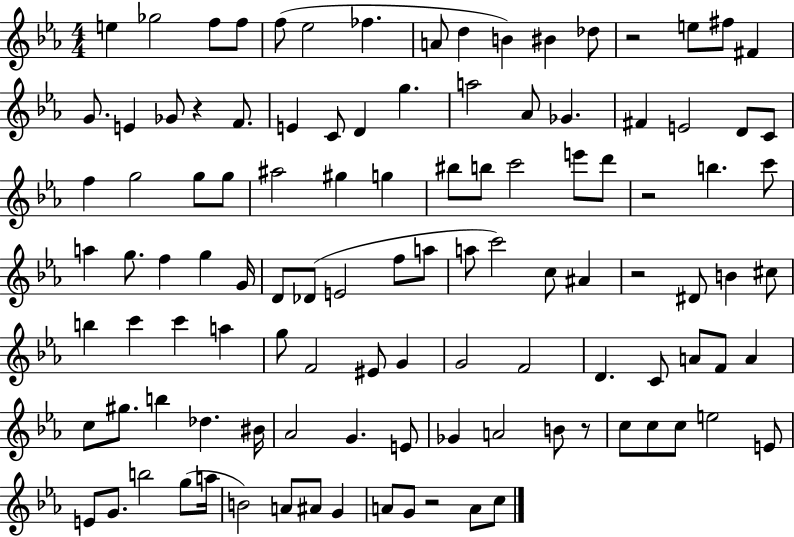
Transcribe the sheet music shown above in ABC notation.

X:1
T:
M:4/4
L:1/8
K:Eb
=e2 _g4 f f | (f e4 _f3 | =A d2 =B2) ^B2 _d | z4 =e ^f ^F2 |
G3/2 =E2 _G z2 F3/2 | =E2 C D2 g3 | =a4 _A _G3 | ^F2 =E4 D C |
f2 g4 g g | ^a4 ^g2 =g2 | ^b =b c'4 =e' d' | z4 =b3 c' |
=a2 g3/2 f2 g2 G/2 | D (_D =E4 f =a | =a c'4) c ^A2 | z4 ^D =B2 ^c |
=b2 c'2 c'2 =a2 | g F4 ^E G2 | G4 F4 | D3 C =A F =A2 |
c ^g3/2 =b2 _d3 ^B/2 | A4 G3 =E | _G2 =A4 =B z | c c c =e4 =E |
=E G3/2 =b4 (g =a/2 | =B4) =A ^A G2 | =A G z4 =A c |]